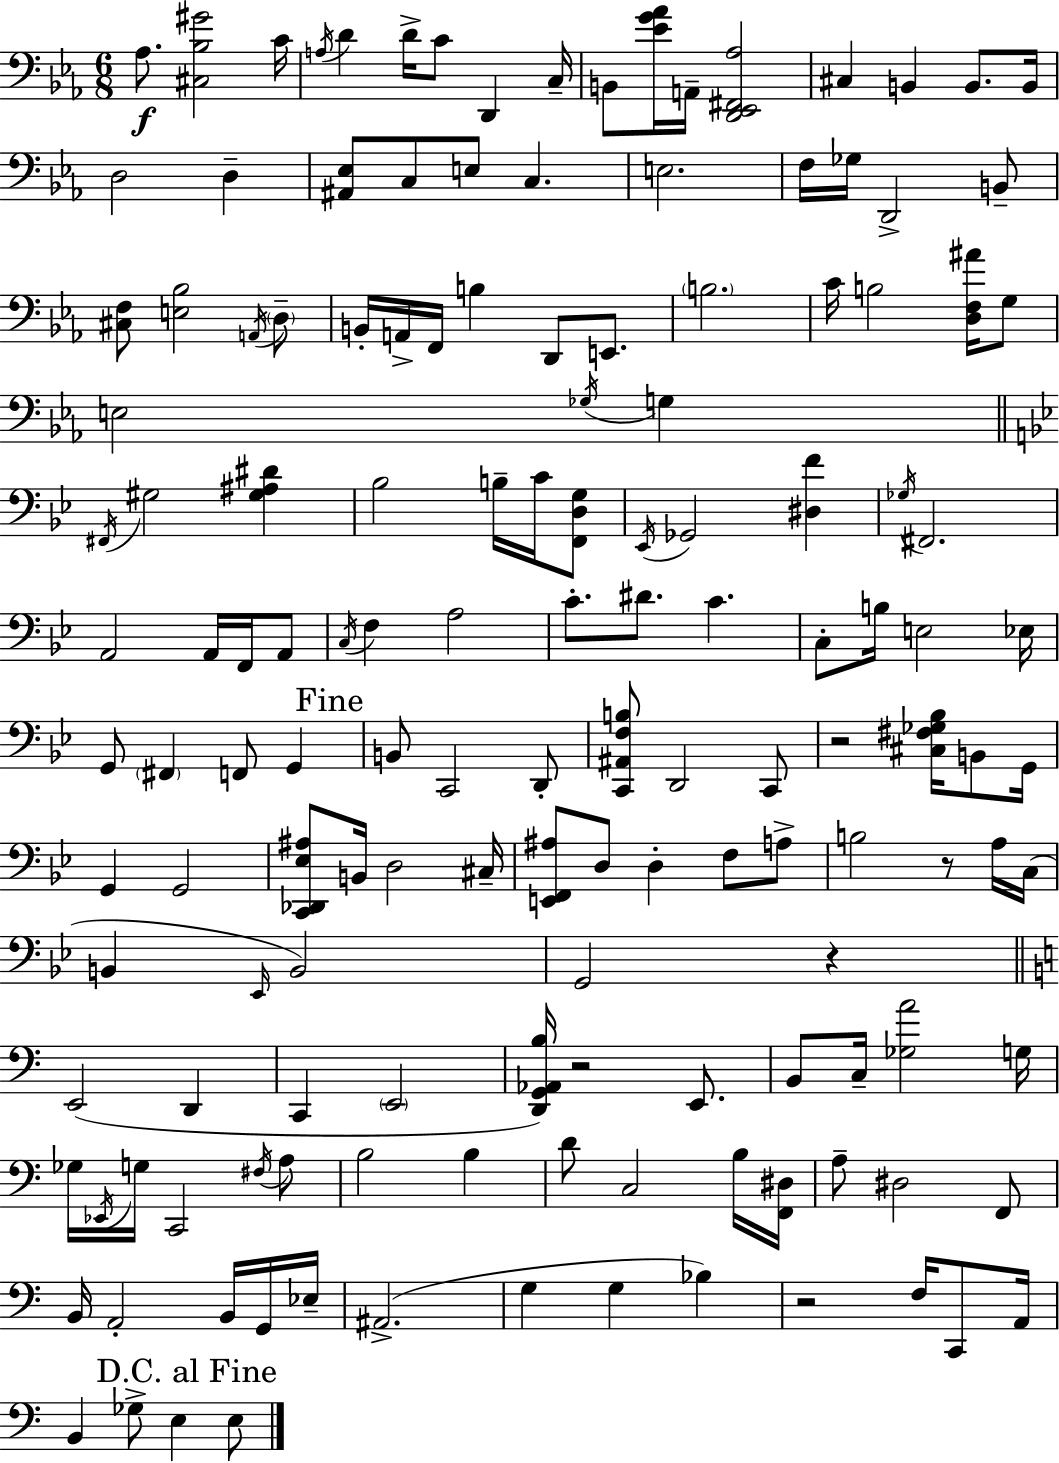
{
  \clef bass
  \numericTimeSignature
  \time 6/8
  \key c \minor
  aes8.\f <cis bes gis'>2 c'16 | \acciaccatura { a16 } d'4 d'16-> c'8 d,4 c16-- | b,8 <ees' g' aes'>16 a,16-- <d, ees, fis, aes>2 | cis4 b,4 b,8. b,16 | \break d2 d4-- | <ais, ees>8 c8 e8 c4. | e2. | f16 ges16 d,2-> b,8-- | \break <cis f>8 <e bes>2 \acciaccatura { a,16 } \parenthesize d8-- | b,16-. a,16-> f,16 b4 d,8 e,8. | \parenthesize b2. | c'16 b2 <d f ais'>16 g8 | \break e2 \acciaccatura { ges16 } g4 | \bar "||" \break \key bes \major \acciaccatura { fis,16 } gis2 <gis ais dis'>4 | bes2 b16-- c'16 <f, d g>8 | \acciaccatura { ees,16 } ges,2 <dis f'>4 | \acciaccatura { ges16 } fis,2. | \break a,2 a,16 f,16 a,8 | \acciaccatura { c16 } f4 a2 | c'8.-. dis'8. c'4. | c8-. b16 e2 ees16 | \break g,8 \parenthesize fis,4 f,8 g,4 | \once \override Score.RehearsalMark.break-visibility = #begin-of-line-invisible \once \override Score.RehearsalMark.self-alignment-X = #RIGHT \mark "Fine" b,8 c,2 d,8-. | <c, ais, f b>8 d,2 c,8 | r2 <cis fis ges bes>16 b,8 g,16 | \break g,4 g,2 | <c, des, ees ais>8 b,16 d2 cis16-- | <e, f, ais>8 d8 d4-. f8 a8-> | b2 r8 a16 c16( | \break b,4 \grace { ees,16 } b,2) | g,2 r4 | \bar "||" \break \key a \minor e,2( d,4 | c,4 \parenthesize e,2 | <d, g, aes, b>16) r2 e,8. | b,8 c16-- <ges a'>2 g16 | \break ges16 \acciaccatura { ees,16 } g16 c,2 \acciaccatura { fis16 } a8 | b2 b4 | d'8 c2 b16 <f, dis>16 | a8-- dis2 f,8 | \break b,16 a,2-. b,16 g,16 ees16-- | ais,2.->( | g4 g4 bes4) | r2 f16 c,8 a,16 | \break b,4 ges8-> e4 e8 | \once \override Score.RehearsalMark.break-visibility = #begin-of-line-invisible \once \override Score.RehearsalMark.self-alignment-X = #RIGHT \mark "D.C. al Fine" \bar "|."
}